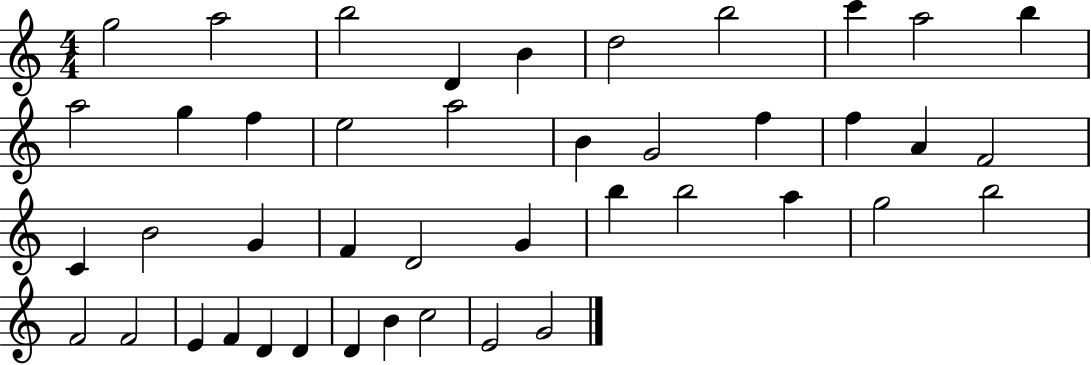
X:1
T:
M:4/4
L:1/8
K:C
g4 a4 | b4 D2 B2 | d4 b4 | c'2 a4 b2 |
a4 g2 f2 | e4 a4 | B2 G4 f2 | f2 A2 F4 |
C2 B4 G2 | F2 D4 G2 | b2 b4 a2 | g4 b4 |
F4 F4 | E2 F2 D2 D2 | D2 B2 c4 | E4 G4 |]